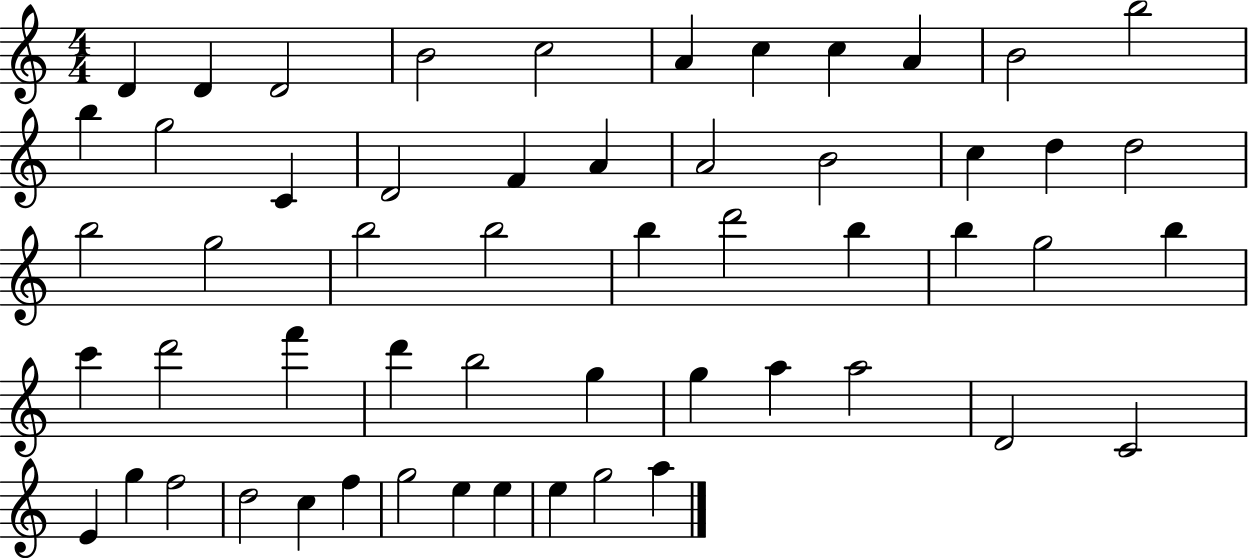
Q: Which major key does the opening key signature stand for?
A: C major